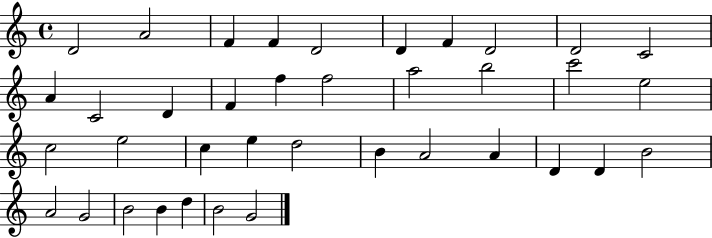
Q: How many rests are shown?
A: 0